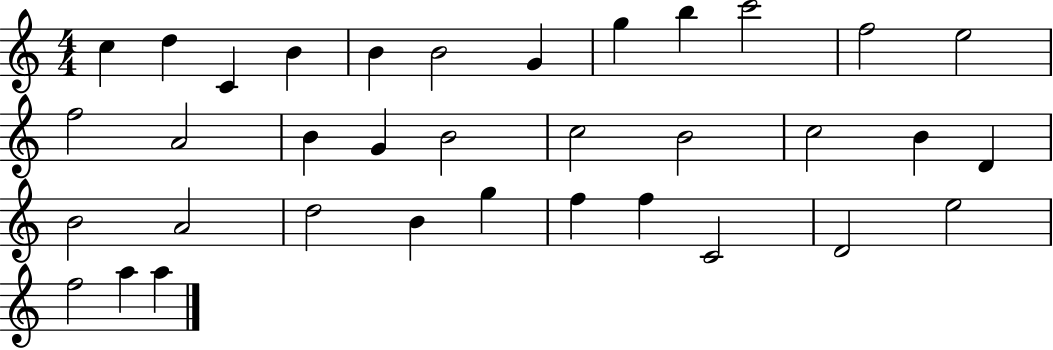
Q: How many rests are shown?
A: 0